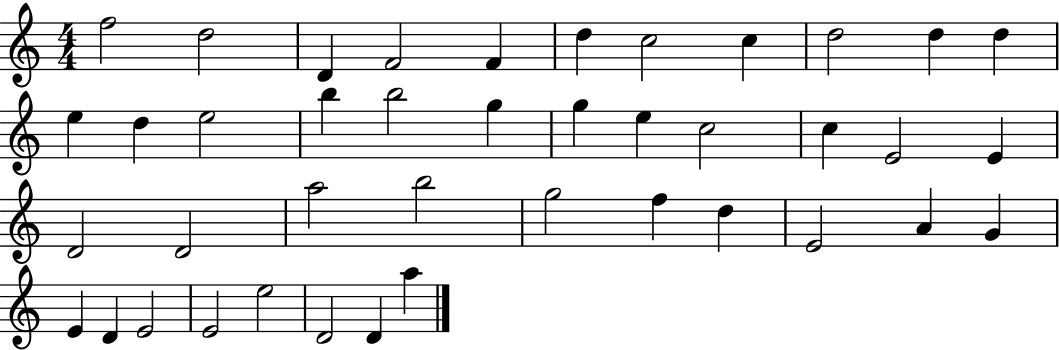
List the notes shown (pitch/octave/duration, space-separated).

F5/h D5/h D4/q F4/h F4/q D5/q C5/h C5/q D5/h D5/q D5/q E5/q D5/q E5/h B5/q B5/h G5/q G5/q E5/q C5/h C5/q E4/h E4/q D4/h D4/h A5/h B5/h G5/h F5/q D5/q E4/h A4/q G4/q E4/q D4/q E4/h E4/h E5/h D4/h D4/q A5/q